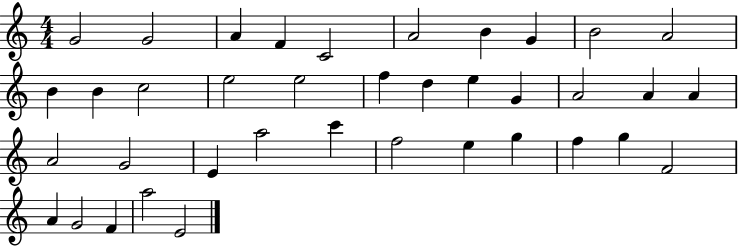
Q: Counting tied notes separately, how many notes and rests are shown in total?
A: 38